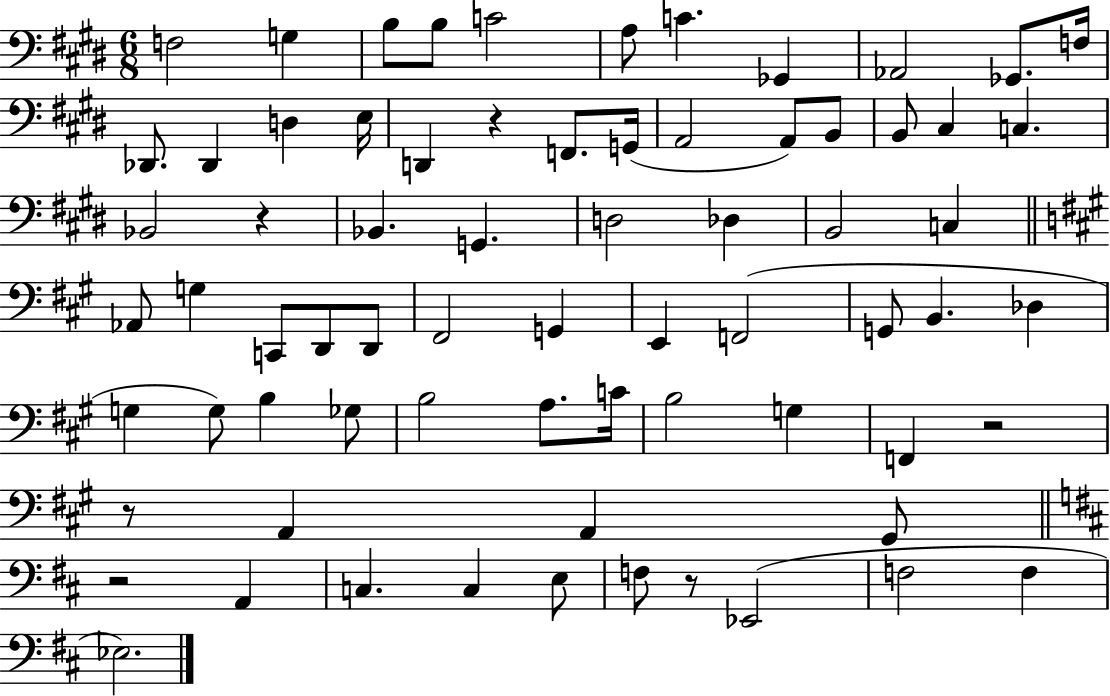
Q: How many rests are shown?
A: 6